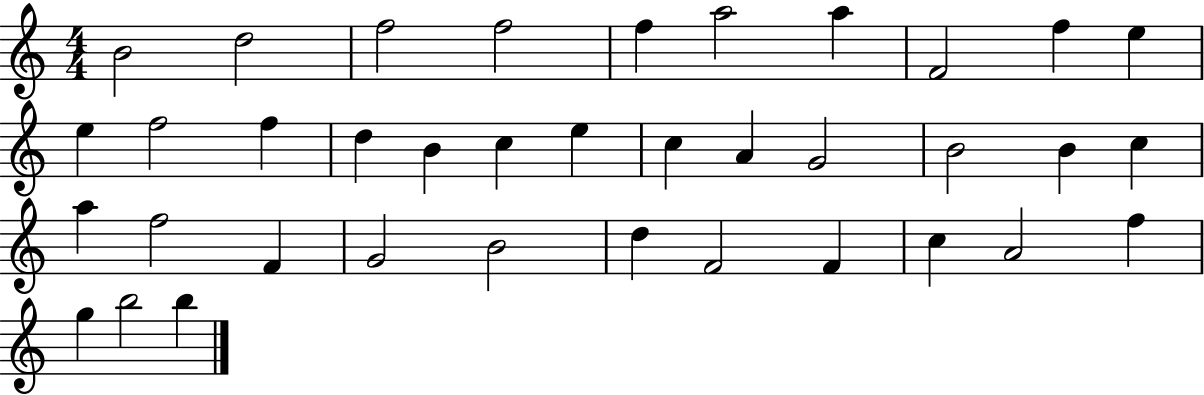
{
  \clef treble
  \numericTimeSignature
  \time 4/4
  \key c \major
  b'2 d''2 | f''2 f''2 | f''4 a''2 a''4 | f'2 f''4 e''4 | \break e''4 f''2 f''4 | d''4 b'4 c''4 e''4 | c''4 a'4 g'2 | b'2 b'4 c''4 | \break a''4 f''2 f'4 | g'2 b'2 | d''4 f'2 f'4 | c''4 a'2 f''4 | \break g''4 b''2 b''4 | \bar "|."
}